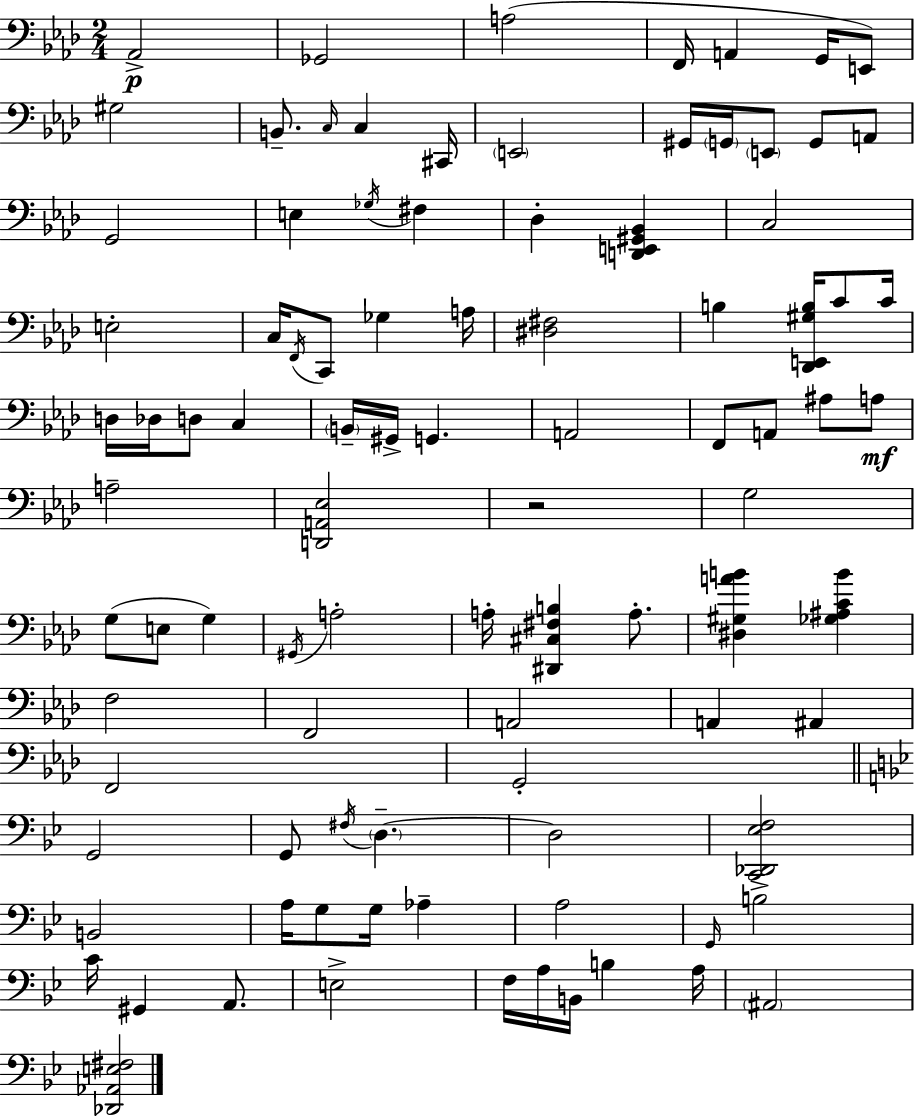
Ab2/h Gb2/h A3/h F2/s A2/q G2/s E2/e G#3/h B2/e. {C3/s} C3/q C#2/s E2/h G#2/s G2/s E2/e G2/e A2/e G2/h E3/q {Gb3/s} F#3/q Db3/q [D2,E2,G#2,Bb2]/q C3/h E3/h C3/s {F2/s} C2/e Gb3/q A3/s [D#3,F#3]/h B3/q [Db2,E2,G#3,B3]/s C4/e C4/s D3/s Db3/s D3/e C3/q B2/s G#2/s G2/q. A2/h F2/e A2/e A#3/e A3/e A3/h [D2,A2,Eb3]/h R/h G3/h G3/e E3/e G3/q {G#2/s} A3/h A3/s [D#2,C#3,F#3,B3]/q A3/e. [D#3,G#3,A4,B4]/q [Gb3,A#3,C4,B4]/q F3/h F2/h A2/h A2/q A#2/q F2/h G2/h G2/h G2/e {F#3/s} D3/q. D3/h [C2,Db2,Eb3,F3]/h B2/h A3/s G3/e G3/s Ab3/q A3/h {G2/s} B3/h C4/s G#2/q A2/e. E3/h F3/s A3/s B2/s B3/q A3/s A#2/h [Db2,Ab2,E3,F#3]/h